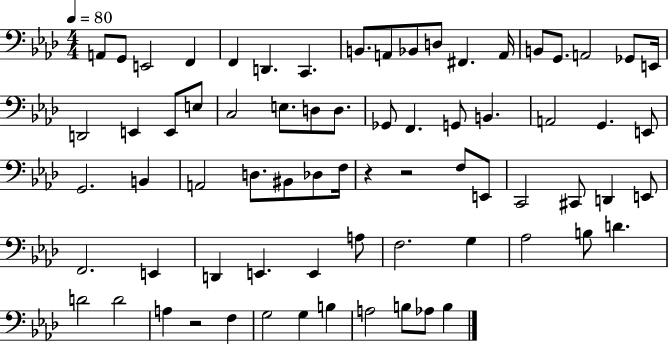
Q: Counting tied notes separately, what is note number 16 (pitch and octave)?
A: A2